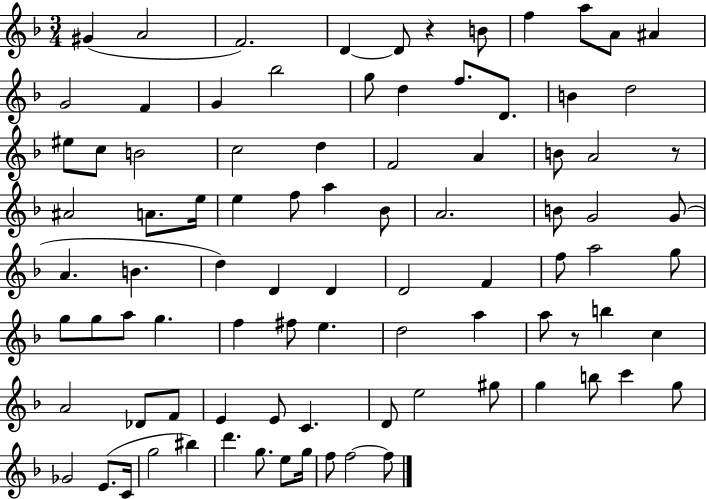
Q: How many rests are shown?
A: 3